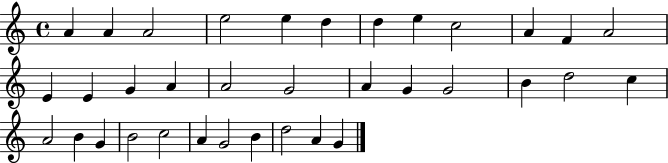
A4/q A4/q A4/h E5/h E5/q D5/q D5/q E5/q C5/h A4/q F4/q A4/h E4/q E4/q G4/q A4/q A4/h G4/h A4/q G4/q G4/h B4/q D5/h C5/q A4/h B4/q G4/q B4/h C5/h A4/q G4/h B4/q D5/h A4/q G4/q